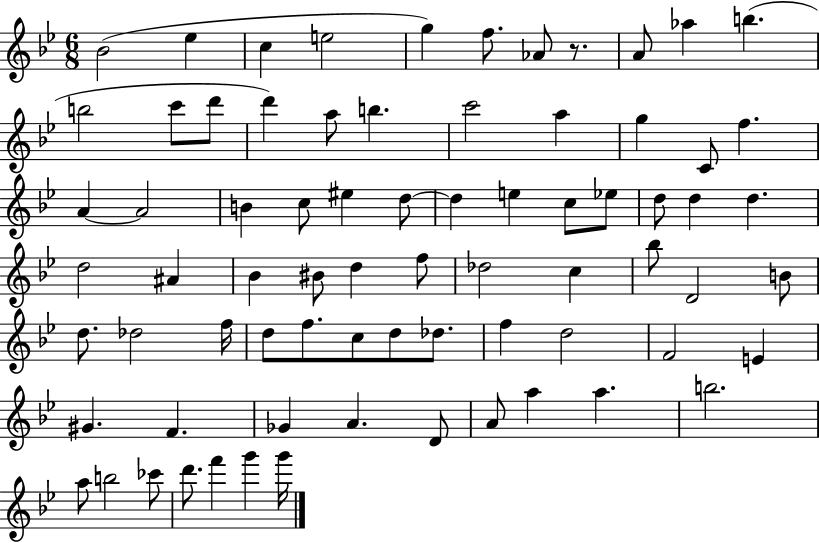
Bb4/h Eb5/q C5/q E5/h G5/q F5/e. Ab4/e R/e. A4/e Ab5/q B5/q. B5/h C6/e D6/e D6/q A5/e B5/q. C6/h A5/q G5/q C4/e F5/q. A4/q A4/h B4/q C5/e E#5/q D5/e D5/q E5/q C5/e Eb5/e D5/e D5/q D5/q. D5/h A#4/q Bb4/q B#4/e D5/q F5/e Db5/h C5/q Bb5/e D4/h B4/e D5/e. Db5/h F5/s D5/e F5/e. C5/e D5/e Db5/e. F5/q D5/h F4/h E4/q G#4/q. F4/q. Gb4/q A4/q. D4/e A4/e A5/q A5/q. B5/h. A5/e B5/h Cb6/e D6/e. F6/q G6/q G6/s